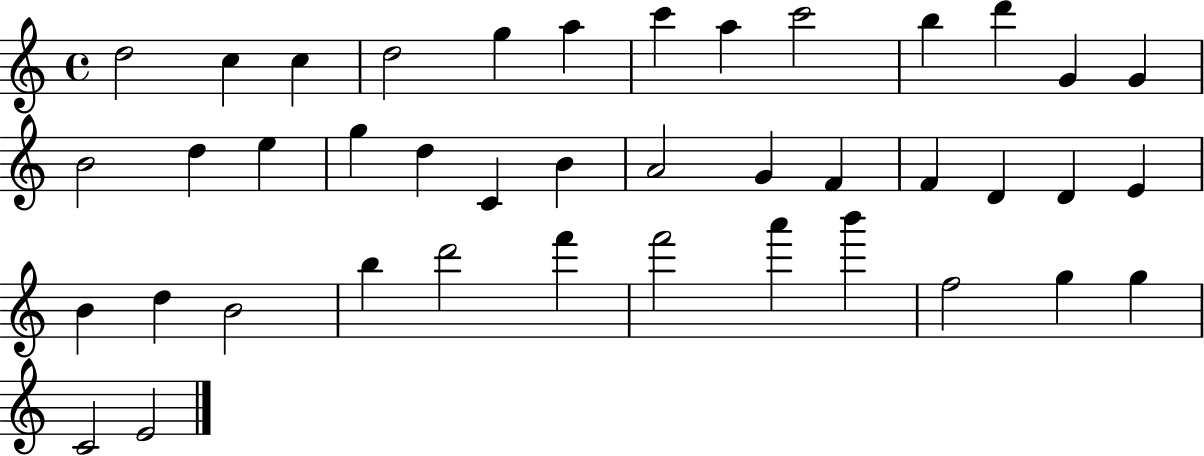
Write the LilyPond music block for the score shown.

{
  \clef treble
  \time 4/4
  \defaultTimeSignature
  \key c \major
  d''2 c''4 c''4 | d''2 g''4 a''4 | c'''4 a''4 c'''2 | b''4 d'''4 g'4 g'4 | \break b'2 d''4 e''4 | g''4 d''4 c'4 b'4 | a'2 g'4 f'4 | f'4 d'4 d'4 e'4 | \break b'4 d''4 b'2 | b''4 d'''2 f'''4 | f'''2 a'''4 b'''4 | f''2 g''4 g''4 | \break c'2 e'2 | \bar "|."
}